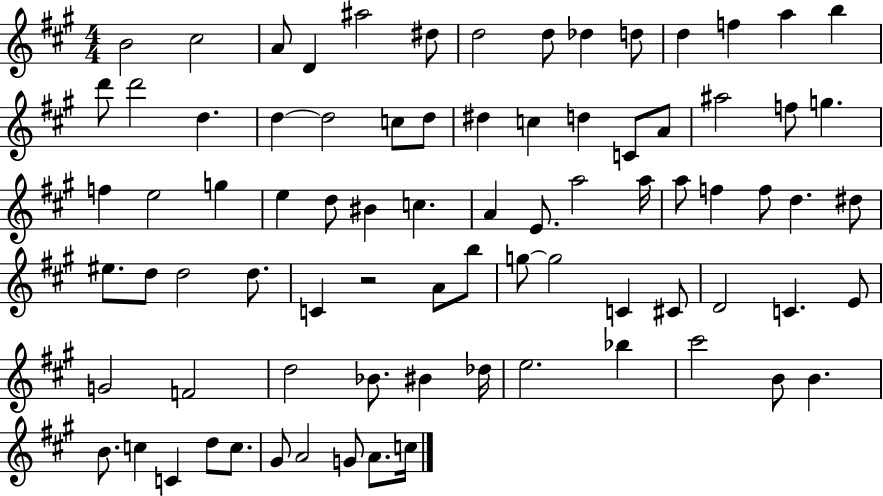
B4/h C#5/h A4/e D4/q A#5/h D#5/e D5/h D5/e Db5/q D5/e D5/q F5/q A5/q B5/q D6/e D6/h D5/q. D5/q D5/h C5/e D5/e D#5/q C5/q D5/q C4/e A4/e A#5/h F5/e G5/q. F5/q E5/h G5/q E5/q D5/e B#4/q C5/q. A4/q E4/e. A5/h A5/s A5/e F5/q F5/e D5/q. D#5/e E#5/e. D5/e D5/h D5/e. C4/q R/h A4/e B5/e G5/e G5/h C4/q C#4/e D4/h C4/q. E4/e G4/h F4/h D5/h Bb4/e. B#4/q Db5/s E5/h. Bb5/q C#6/h B4/e B4/q. B4/e. C5/q C4/q D5/e C5/e. G#4/e A4/h G4/e A4/e. C5/s